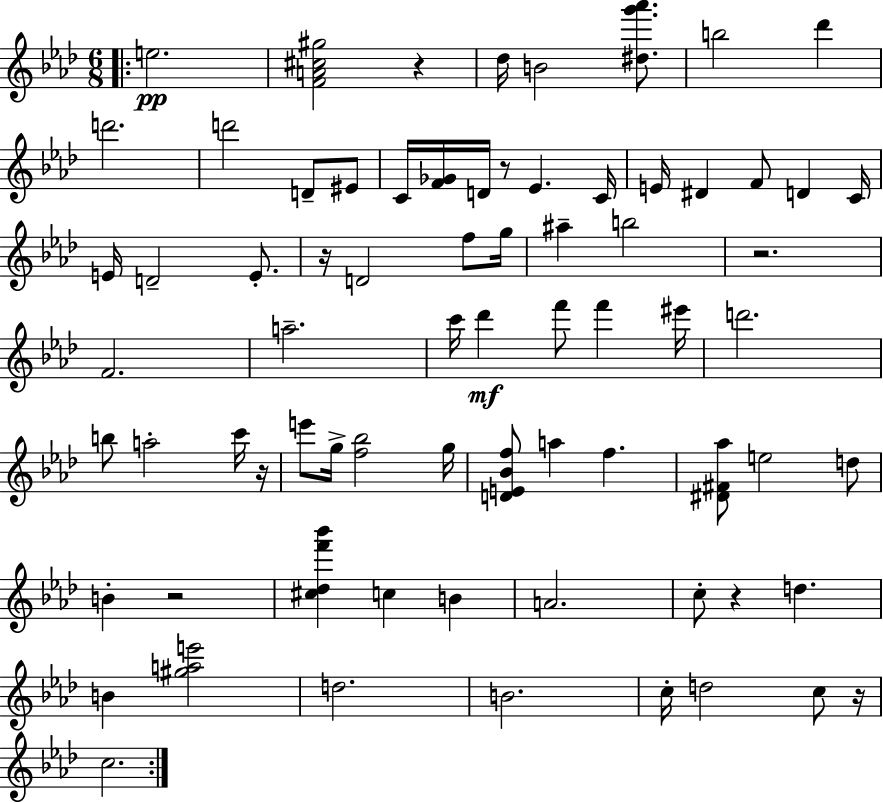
X:1
T:
M:6/8
L:1/8
K:Fm
|: !pp!=e6 | [F=A^c^g]4 z2 | d/2 =B4 [^dg'a']3/2 | =b4 d'2 |
=d'6 | =d'4 !tenuto!=D ^E | C/2 [F_G]/2 =D/2 z E3 C/2 | =E/2 ^D2 F =D2 C/2 |
=E/2 !tenuto!=D4 .=E3/2 | z/2 =D4 f g/2 | !tenuto!^a2 =b4 | z6 |
F6 | !tenuto!=a6 | c'/2 !mf!d'2 f' f'2 ^e'/2 | =d'6 |
=b .=a4 c'/2 z/2 | =e' !accent!g/2 [fb]4 g/2 | [=D=EBf] =a2 f3 | [^D^Fa] =e4 =d |
.=B2 z4 | [^cdf'b']2 =c2 =B2 | =A6 | .c z2 =d3 |
=B2 [^g=a=e']4 | =d6 | =B6 | .c/2 =d4 c z/2 |
c6 :|